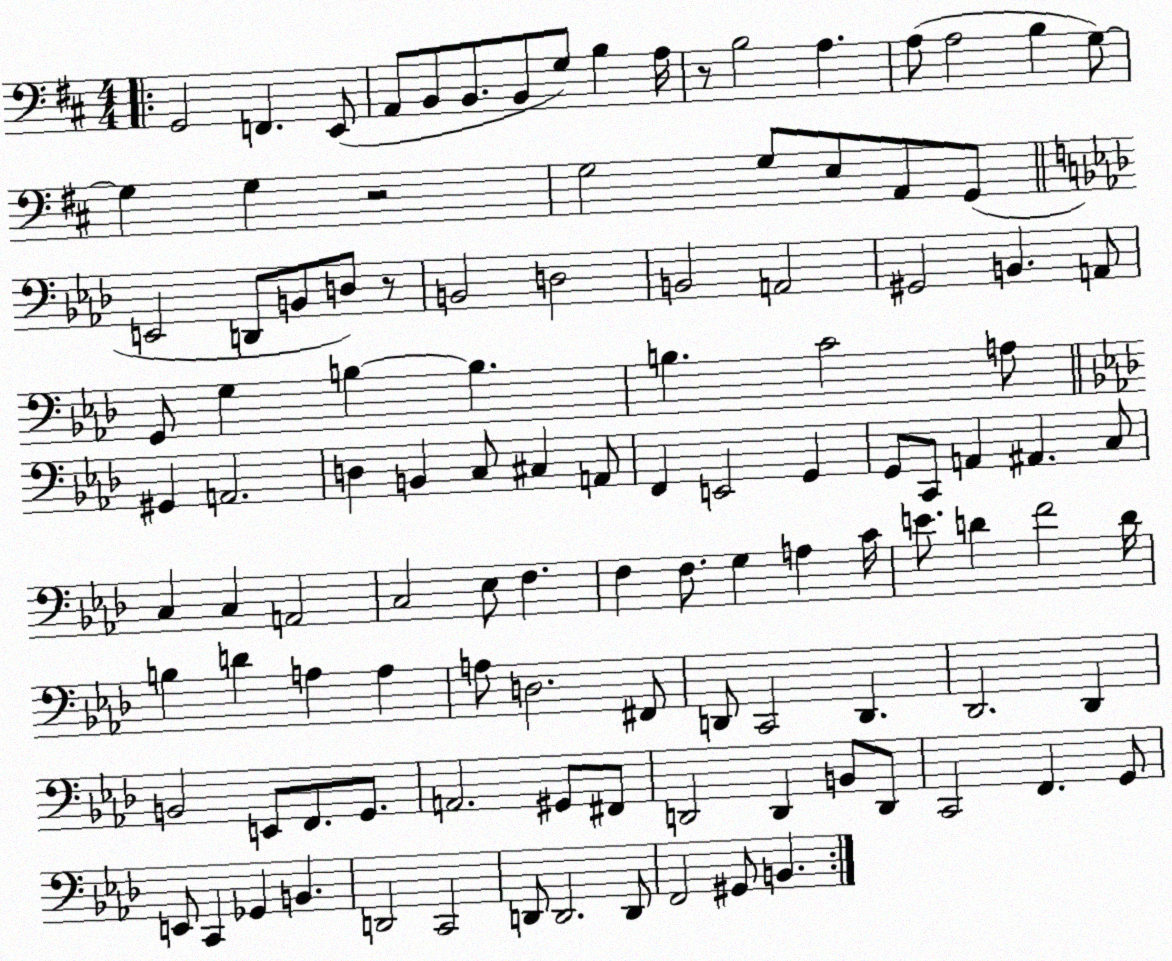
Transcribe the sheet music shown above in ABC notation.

X:1
T:
M:4/4
L:1/8
K:D clef=bass
|: G,,4 =F,,3 (E,, | A,, B,, B,,3/2 B,, G,) B,2 A,/2 | z B,4 A,3 | (A, A,4 B,2 G,-) |
G,2 G,2 z4 | G,4 G, E, A,, (G,, ||
K:Ab clef=bass
=E,,4 =D,, =B,, =D,) z | =B,,4 =D,4 | =B,,4 =A,,4 | ^G,,4 =B,,3 =A,, |
G,, G,2 =B,2- =B,3 | =B,3 C4 =A, ||
K:Fm clef=bass
^G,,2 =A,,6 | =D,2 =B,,2 C, ^C,2 =A,, | F,,2 =E,,4 G,,2 | G,, C,, =A,,2 ^A,,3 C, |
C,2 C,2 =A,,4 | C,4 E, F,3 | F,2 F,3/2 G,2 =A,2 C/2 | =E3/2 =D2 F4 =D/2 |
=B,2 =D2 =A,2 =A,2 | =A, =D,6 ^F,, | =D,, C,,4 =D,,3 | D,,6 D,,2 |
=B,,4 =E,, F,,3/2 G,,3/2 | =A,,6 ^G,, ^F,, | =D,,4 =D,,2 =B,, =D,, | C,,4 F,,3 G,, |
=E,, C,,2 _G,,2 =B,,3 | =D,,4 C,,4 | =D,, =D,,6 =D,, | F,,4 ^G,, =B,,3 :|